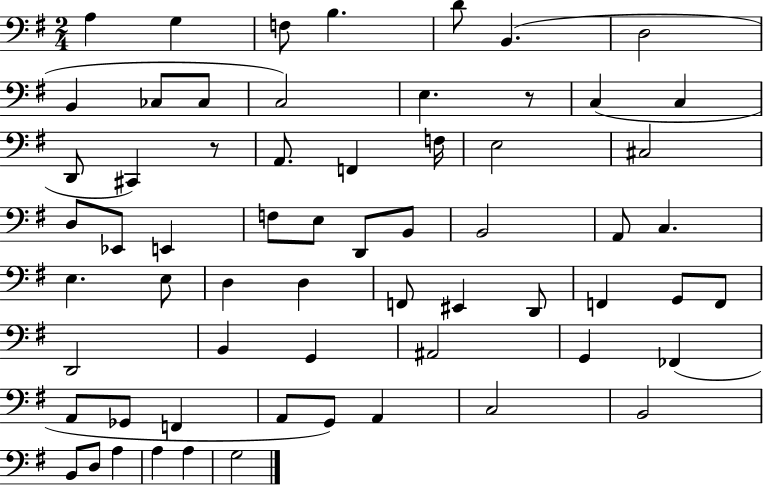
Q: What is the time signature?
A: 2/4